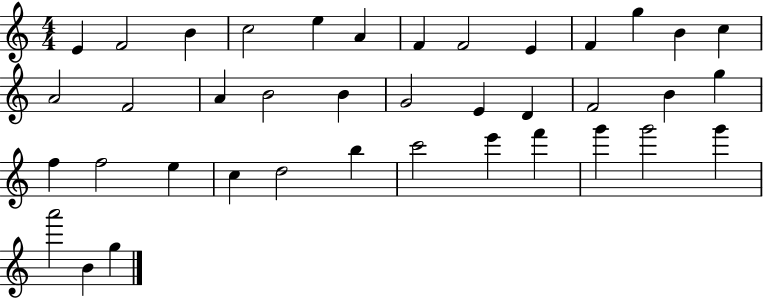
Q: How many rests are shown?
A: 0